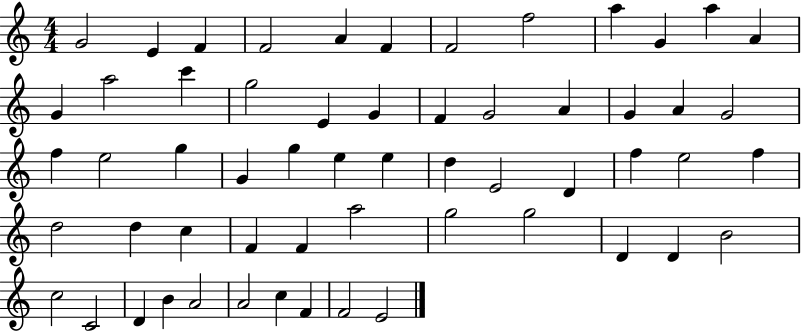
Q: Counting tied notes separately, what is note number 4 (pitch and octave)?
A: F4